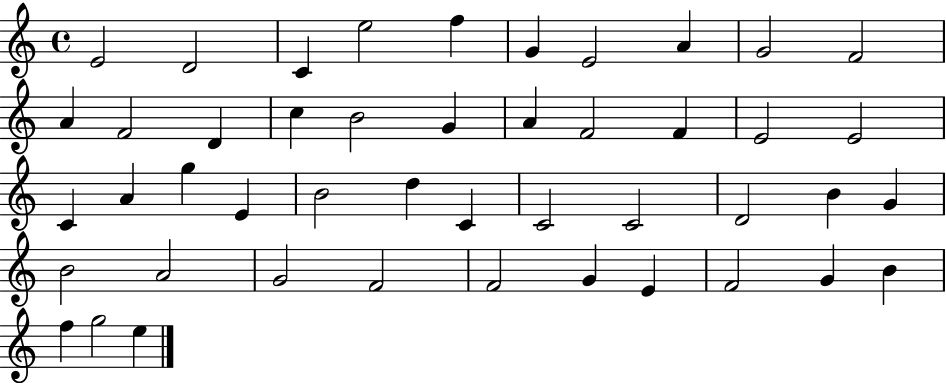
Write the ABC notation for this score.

X:1
T:
M:C
L:1/8
K:C
E4 D4 | C2 e4 f2 | G2 E4 A2 | G4 F4 |
A2 F4 D2 | c2 B4 G2 | A2 F4 F2 | E4 E4 |
C2 A2 g2 E2 | B4 d2 C2 | C4 C4 | D4 B2 G2 |
B4 A4 | G4 F4 | F4 G2 E2 | F4 G2 B2 |
f2 g4 e2 |]